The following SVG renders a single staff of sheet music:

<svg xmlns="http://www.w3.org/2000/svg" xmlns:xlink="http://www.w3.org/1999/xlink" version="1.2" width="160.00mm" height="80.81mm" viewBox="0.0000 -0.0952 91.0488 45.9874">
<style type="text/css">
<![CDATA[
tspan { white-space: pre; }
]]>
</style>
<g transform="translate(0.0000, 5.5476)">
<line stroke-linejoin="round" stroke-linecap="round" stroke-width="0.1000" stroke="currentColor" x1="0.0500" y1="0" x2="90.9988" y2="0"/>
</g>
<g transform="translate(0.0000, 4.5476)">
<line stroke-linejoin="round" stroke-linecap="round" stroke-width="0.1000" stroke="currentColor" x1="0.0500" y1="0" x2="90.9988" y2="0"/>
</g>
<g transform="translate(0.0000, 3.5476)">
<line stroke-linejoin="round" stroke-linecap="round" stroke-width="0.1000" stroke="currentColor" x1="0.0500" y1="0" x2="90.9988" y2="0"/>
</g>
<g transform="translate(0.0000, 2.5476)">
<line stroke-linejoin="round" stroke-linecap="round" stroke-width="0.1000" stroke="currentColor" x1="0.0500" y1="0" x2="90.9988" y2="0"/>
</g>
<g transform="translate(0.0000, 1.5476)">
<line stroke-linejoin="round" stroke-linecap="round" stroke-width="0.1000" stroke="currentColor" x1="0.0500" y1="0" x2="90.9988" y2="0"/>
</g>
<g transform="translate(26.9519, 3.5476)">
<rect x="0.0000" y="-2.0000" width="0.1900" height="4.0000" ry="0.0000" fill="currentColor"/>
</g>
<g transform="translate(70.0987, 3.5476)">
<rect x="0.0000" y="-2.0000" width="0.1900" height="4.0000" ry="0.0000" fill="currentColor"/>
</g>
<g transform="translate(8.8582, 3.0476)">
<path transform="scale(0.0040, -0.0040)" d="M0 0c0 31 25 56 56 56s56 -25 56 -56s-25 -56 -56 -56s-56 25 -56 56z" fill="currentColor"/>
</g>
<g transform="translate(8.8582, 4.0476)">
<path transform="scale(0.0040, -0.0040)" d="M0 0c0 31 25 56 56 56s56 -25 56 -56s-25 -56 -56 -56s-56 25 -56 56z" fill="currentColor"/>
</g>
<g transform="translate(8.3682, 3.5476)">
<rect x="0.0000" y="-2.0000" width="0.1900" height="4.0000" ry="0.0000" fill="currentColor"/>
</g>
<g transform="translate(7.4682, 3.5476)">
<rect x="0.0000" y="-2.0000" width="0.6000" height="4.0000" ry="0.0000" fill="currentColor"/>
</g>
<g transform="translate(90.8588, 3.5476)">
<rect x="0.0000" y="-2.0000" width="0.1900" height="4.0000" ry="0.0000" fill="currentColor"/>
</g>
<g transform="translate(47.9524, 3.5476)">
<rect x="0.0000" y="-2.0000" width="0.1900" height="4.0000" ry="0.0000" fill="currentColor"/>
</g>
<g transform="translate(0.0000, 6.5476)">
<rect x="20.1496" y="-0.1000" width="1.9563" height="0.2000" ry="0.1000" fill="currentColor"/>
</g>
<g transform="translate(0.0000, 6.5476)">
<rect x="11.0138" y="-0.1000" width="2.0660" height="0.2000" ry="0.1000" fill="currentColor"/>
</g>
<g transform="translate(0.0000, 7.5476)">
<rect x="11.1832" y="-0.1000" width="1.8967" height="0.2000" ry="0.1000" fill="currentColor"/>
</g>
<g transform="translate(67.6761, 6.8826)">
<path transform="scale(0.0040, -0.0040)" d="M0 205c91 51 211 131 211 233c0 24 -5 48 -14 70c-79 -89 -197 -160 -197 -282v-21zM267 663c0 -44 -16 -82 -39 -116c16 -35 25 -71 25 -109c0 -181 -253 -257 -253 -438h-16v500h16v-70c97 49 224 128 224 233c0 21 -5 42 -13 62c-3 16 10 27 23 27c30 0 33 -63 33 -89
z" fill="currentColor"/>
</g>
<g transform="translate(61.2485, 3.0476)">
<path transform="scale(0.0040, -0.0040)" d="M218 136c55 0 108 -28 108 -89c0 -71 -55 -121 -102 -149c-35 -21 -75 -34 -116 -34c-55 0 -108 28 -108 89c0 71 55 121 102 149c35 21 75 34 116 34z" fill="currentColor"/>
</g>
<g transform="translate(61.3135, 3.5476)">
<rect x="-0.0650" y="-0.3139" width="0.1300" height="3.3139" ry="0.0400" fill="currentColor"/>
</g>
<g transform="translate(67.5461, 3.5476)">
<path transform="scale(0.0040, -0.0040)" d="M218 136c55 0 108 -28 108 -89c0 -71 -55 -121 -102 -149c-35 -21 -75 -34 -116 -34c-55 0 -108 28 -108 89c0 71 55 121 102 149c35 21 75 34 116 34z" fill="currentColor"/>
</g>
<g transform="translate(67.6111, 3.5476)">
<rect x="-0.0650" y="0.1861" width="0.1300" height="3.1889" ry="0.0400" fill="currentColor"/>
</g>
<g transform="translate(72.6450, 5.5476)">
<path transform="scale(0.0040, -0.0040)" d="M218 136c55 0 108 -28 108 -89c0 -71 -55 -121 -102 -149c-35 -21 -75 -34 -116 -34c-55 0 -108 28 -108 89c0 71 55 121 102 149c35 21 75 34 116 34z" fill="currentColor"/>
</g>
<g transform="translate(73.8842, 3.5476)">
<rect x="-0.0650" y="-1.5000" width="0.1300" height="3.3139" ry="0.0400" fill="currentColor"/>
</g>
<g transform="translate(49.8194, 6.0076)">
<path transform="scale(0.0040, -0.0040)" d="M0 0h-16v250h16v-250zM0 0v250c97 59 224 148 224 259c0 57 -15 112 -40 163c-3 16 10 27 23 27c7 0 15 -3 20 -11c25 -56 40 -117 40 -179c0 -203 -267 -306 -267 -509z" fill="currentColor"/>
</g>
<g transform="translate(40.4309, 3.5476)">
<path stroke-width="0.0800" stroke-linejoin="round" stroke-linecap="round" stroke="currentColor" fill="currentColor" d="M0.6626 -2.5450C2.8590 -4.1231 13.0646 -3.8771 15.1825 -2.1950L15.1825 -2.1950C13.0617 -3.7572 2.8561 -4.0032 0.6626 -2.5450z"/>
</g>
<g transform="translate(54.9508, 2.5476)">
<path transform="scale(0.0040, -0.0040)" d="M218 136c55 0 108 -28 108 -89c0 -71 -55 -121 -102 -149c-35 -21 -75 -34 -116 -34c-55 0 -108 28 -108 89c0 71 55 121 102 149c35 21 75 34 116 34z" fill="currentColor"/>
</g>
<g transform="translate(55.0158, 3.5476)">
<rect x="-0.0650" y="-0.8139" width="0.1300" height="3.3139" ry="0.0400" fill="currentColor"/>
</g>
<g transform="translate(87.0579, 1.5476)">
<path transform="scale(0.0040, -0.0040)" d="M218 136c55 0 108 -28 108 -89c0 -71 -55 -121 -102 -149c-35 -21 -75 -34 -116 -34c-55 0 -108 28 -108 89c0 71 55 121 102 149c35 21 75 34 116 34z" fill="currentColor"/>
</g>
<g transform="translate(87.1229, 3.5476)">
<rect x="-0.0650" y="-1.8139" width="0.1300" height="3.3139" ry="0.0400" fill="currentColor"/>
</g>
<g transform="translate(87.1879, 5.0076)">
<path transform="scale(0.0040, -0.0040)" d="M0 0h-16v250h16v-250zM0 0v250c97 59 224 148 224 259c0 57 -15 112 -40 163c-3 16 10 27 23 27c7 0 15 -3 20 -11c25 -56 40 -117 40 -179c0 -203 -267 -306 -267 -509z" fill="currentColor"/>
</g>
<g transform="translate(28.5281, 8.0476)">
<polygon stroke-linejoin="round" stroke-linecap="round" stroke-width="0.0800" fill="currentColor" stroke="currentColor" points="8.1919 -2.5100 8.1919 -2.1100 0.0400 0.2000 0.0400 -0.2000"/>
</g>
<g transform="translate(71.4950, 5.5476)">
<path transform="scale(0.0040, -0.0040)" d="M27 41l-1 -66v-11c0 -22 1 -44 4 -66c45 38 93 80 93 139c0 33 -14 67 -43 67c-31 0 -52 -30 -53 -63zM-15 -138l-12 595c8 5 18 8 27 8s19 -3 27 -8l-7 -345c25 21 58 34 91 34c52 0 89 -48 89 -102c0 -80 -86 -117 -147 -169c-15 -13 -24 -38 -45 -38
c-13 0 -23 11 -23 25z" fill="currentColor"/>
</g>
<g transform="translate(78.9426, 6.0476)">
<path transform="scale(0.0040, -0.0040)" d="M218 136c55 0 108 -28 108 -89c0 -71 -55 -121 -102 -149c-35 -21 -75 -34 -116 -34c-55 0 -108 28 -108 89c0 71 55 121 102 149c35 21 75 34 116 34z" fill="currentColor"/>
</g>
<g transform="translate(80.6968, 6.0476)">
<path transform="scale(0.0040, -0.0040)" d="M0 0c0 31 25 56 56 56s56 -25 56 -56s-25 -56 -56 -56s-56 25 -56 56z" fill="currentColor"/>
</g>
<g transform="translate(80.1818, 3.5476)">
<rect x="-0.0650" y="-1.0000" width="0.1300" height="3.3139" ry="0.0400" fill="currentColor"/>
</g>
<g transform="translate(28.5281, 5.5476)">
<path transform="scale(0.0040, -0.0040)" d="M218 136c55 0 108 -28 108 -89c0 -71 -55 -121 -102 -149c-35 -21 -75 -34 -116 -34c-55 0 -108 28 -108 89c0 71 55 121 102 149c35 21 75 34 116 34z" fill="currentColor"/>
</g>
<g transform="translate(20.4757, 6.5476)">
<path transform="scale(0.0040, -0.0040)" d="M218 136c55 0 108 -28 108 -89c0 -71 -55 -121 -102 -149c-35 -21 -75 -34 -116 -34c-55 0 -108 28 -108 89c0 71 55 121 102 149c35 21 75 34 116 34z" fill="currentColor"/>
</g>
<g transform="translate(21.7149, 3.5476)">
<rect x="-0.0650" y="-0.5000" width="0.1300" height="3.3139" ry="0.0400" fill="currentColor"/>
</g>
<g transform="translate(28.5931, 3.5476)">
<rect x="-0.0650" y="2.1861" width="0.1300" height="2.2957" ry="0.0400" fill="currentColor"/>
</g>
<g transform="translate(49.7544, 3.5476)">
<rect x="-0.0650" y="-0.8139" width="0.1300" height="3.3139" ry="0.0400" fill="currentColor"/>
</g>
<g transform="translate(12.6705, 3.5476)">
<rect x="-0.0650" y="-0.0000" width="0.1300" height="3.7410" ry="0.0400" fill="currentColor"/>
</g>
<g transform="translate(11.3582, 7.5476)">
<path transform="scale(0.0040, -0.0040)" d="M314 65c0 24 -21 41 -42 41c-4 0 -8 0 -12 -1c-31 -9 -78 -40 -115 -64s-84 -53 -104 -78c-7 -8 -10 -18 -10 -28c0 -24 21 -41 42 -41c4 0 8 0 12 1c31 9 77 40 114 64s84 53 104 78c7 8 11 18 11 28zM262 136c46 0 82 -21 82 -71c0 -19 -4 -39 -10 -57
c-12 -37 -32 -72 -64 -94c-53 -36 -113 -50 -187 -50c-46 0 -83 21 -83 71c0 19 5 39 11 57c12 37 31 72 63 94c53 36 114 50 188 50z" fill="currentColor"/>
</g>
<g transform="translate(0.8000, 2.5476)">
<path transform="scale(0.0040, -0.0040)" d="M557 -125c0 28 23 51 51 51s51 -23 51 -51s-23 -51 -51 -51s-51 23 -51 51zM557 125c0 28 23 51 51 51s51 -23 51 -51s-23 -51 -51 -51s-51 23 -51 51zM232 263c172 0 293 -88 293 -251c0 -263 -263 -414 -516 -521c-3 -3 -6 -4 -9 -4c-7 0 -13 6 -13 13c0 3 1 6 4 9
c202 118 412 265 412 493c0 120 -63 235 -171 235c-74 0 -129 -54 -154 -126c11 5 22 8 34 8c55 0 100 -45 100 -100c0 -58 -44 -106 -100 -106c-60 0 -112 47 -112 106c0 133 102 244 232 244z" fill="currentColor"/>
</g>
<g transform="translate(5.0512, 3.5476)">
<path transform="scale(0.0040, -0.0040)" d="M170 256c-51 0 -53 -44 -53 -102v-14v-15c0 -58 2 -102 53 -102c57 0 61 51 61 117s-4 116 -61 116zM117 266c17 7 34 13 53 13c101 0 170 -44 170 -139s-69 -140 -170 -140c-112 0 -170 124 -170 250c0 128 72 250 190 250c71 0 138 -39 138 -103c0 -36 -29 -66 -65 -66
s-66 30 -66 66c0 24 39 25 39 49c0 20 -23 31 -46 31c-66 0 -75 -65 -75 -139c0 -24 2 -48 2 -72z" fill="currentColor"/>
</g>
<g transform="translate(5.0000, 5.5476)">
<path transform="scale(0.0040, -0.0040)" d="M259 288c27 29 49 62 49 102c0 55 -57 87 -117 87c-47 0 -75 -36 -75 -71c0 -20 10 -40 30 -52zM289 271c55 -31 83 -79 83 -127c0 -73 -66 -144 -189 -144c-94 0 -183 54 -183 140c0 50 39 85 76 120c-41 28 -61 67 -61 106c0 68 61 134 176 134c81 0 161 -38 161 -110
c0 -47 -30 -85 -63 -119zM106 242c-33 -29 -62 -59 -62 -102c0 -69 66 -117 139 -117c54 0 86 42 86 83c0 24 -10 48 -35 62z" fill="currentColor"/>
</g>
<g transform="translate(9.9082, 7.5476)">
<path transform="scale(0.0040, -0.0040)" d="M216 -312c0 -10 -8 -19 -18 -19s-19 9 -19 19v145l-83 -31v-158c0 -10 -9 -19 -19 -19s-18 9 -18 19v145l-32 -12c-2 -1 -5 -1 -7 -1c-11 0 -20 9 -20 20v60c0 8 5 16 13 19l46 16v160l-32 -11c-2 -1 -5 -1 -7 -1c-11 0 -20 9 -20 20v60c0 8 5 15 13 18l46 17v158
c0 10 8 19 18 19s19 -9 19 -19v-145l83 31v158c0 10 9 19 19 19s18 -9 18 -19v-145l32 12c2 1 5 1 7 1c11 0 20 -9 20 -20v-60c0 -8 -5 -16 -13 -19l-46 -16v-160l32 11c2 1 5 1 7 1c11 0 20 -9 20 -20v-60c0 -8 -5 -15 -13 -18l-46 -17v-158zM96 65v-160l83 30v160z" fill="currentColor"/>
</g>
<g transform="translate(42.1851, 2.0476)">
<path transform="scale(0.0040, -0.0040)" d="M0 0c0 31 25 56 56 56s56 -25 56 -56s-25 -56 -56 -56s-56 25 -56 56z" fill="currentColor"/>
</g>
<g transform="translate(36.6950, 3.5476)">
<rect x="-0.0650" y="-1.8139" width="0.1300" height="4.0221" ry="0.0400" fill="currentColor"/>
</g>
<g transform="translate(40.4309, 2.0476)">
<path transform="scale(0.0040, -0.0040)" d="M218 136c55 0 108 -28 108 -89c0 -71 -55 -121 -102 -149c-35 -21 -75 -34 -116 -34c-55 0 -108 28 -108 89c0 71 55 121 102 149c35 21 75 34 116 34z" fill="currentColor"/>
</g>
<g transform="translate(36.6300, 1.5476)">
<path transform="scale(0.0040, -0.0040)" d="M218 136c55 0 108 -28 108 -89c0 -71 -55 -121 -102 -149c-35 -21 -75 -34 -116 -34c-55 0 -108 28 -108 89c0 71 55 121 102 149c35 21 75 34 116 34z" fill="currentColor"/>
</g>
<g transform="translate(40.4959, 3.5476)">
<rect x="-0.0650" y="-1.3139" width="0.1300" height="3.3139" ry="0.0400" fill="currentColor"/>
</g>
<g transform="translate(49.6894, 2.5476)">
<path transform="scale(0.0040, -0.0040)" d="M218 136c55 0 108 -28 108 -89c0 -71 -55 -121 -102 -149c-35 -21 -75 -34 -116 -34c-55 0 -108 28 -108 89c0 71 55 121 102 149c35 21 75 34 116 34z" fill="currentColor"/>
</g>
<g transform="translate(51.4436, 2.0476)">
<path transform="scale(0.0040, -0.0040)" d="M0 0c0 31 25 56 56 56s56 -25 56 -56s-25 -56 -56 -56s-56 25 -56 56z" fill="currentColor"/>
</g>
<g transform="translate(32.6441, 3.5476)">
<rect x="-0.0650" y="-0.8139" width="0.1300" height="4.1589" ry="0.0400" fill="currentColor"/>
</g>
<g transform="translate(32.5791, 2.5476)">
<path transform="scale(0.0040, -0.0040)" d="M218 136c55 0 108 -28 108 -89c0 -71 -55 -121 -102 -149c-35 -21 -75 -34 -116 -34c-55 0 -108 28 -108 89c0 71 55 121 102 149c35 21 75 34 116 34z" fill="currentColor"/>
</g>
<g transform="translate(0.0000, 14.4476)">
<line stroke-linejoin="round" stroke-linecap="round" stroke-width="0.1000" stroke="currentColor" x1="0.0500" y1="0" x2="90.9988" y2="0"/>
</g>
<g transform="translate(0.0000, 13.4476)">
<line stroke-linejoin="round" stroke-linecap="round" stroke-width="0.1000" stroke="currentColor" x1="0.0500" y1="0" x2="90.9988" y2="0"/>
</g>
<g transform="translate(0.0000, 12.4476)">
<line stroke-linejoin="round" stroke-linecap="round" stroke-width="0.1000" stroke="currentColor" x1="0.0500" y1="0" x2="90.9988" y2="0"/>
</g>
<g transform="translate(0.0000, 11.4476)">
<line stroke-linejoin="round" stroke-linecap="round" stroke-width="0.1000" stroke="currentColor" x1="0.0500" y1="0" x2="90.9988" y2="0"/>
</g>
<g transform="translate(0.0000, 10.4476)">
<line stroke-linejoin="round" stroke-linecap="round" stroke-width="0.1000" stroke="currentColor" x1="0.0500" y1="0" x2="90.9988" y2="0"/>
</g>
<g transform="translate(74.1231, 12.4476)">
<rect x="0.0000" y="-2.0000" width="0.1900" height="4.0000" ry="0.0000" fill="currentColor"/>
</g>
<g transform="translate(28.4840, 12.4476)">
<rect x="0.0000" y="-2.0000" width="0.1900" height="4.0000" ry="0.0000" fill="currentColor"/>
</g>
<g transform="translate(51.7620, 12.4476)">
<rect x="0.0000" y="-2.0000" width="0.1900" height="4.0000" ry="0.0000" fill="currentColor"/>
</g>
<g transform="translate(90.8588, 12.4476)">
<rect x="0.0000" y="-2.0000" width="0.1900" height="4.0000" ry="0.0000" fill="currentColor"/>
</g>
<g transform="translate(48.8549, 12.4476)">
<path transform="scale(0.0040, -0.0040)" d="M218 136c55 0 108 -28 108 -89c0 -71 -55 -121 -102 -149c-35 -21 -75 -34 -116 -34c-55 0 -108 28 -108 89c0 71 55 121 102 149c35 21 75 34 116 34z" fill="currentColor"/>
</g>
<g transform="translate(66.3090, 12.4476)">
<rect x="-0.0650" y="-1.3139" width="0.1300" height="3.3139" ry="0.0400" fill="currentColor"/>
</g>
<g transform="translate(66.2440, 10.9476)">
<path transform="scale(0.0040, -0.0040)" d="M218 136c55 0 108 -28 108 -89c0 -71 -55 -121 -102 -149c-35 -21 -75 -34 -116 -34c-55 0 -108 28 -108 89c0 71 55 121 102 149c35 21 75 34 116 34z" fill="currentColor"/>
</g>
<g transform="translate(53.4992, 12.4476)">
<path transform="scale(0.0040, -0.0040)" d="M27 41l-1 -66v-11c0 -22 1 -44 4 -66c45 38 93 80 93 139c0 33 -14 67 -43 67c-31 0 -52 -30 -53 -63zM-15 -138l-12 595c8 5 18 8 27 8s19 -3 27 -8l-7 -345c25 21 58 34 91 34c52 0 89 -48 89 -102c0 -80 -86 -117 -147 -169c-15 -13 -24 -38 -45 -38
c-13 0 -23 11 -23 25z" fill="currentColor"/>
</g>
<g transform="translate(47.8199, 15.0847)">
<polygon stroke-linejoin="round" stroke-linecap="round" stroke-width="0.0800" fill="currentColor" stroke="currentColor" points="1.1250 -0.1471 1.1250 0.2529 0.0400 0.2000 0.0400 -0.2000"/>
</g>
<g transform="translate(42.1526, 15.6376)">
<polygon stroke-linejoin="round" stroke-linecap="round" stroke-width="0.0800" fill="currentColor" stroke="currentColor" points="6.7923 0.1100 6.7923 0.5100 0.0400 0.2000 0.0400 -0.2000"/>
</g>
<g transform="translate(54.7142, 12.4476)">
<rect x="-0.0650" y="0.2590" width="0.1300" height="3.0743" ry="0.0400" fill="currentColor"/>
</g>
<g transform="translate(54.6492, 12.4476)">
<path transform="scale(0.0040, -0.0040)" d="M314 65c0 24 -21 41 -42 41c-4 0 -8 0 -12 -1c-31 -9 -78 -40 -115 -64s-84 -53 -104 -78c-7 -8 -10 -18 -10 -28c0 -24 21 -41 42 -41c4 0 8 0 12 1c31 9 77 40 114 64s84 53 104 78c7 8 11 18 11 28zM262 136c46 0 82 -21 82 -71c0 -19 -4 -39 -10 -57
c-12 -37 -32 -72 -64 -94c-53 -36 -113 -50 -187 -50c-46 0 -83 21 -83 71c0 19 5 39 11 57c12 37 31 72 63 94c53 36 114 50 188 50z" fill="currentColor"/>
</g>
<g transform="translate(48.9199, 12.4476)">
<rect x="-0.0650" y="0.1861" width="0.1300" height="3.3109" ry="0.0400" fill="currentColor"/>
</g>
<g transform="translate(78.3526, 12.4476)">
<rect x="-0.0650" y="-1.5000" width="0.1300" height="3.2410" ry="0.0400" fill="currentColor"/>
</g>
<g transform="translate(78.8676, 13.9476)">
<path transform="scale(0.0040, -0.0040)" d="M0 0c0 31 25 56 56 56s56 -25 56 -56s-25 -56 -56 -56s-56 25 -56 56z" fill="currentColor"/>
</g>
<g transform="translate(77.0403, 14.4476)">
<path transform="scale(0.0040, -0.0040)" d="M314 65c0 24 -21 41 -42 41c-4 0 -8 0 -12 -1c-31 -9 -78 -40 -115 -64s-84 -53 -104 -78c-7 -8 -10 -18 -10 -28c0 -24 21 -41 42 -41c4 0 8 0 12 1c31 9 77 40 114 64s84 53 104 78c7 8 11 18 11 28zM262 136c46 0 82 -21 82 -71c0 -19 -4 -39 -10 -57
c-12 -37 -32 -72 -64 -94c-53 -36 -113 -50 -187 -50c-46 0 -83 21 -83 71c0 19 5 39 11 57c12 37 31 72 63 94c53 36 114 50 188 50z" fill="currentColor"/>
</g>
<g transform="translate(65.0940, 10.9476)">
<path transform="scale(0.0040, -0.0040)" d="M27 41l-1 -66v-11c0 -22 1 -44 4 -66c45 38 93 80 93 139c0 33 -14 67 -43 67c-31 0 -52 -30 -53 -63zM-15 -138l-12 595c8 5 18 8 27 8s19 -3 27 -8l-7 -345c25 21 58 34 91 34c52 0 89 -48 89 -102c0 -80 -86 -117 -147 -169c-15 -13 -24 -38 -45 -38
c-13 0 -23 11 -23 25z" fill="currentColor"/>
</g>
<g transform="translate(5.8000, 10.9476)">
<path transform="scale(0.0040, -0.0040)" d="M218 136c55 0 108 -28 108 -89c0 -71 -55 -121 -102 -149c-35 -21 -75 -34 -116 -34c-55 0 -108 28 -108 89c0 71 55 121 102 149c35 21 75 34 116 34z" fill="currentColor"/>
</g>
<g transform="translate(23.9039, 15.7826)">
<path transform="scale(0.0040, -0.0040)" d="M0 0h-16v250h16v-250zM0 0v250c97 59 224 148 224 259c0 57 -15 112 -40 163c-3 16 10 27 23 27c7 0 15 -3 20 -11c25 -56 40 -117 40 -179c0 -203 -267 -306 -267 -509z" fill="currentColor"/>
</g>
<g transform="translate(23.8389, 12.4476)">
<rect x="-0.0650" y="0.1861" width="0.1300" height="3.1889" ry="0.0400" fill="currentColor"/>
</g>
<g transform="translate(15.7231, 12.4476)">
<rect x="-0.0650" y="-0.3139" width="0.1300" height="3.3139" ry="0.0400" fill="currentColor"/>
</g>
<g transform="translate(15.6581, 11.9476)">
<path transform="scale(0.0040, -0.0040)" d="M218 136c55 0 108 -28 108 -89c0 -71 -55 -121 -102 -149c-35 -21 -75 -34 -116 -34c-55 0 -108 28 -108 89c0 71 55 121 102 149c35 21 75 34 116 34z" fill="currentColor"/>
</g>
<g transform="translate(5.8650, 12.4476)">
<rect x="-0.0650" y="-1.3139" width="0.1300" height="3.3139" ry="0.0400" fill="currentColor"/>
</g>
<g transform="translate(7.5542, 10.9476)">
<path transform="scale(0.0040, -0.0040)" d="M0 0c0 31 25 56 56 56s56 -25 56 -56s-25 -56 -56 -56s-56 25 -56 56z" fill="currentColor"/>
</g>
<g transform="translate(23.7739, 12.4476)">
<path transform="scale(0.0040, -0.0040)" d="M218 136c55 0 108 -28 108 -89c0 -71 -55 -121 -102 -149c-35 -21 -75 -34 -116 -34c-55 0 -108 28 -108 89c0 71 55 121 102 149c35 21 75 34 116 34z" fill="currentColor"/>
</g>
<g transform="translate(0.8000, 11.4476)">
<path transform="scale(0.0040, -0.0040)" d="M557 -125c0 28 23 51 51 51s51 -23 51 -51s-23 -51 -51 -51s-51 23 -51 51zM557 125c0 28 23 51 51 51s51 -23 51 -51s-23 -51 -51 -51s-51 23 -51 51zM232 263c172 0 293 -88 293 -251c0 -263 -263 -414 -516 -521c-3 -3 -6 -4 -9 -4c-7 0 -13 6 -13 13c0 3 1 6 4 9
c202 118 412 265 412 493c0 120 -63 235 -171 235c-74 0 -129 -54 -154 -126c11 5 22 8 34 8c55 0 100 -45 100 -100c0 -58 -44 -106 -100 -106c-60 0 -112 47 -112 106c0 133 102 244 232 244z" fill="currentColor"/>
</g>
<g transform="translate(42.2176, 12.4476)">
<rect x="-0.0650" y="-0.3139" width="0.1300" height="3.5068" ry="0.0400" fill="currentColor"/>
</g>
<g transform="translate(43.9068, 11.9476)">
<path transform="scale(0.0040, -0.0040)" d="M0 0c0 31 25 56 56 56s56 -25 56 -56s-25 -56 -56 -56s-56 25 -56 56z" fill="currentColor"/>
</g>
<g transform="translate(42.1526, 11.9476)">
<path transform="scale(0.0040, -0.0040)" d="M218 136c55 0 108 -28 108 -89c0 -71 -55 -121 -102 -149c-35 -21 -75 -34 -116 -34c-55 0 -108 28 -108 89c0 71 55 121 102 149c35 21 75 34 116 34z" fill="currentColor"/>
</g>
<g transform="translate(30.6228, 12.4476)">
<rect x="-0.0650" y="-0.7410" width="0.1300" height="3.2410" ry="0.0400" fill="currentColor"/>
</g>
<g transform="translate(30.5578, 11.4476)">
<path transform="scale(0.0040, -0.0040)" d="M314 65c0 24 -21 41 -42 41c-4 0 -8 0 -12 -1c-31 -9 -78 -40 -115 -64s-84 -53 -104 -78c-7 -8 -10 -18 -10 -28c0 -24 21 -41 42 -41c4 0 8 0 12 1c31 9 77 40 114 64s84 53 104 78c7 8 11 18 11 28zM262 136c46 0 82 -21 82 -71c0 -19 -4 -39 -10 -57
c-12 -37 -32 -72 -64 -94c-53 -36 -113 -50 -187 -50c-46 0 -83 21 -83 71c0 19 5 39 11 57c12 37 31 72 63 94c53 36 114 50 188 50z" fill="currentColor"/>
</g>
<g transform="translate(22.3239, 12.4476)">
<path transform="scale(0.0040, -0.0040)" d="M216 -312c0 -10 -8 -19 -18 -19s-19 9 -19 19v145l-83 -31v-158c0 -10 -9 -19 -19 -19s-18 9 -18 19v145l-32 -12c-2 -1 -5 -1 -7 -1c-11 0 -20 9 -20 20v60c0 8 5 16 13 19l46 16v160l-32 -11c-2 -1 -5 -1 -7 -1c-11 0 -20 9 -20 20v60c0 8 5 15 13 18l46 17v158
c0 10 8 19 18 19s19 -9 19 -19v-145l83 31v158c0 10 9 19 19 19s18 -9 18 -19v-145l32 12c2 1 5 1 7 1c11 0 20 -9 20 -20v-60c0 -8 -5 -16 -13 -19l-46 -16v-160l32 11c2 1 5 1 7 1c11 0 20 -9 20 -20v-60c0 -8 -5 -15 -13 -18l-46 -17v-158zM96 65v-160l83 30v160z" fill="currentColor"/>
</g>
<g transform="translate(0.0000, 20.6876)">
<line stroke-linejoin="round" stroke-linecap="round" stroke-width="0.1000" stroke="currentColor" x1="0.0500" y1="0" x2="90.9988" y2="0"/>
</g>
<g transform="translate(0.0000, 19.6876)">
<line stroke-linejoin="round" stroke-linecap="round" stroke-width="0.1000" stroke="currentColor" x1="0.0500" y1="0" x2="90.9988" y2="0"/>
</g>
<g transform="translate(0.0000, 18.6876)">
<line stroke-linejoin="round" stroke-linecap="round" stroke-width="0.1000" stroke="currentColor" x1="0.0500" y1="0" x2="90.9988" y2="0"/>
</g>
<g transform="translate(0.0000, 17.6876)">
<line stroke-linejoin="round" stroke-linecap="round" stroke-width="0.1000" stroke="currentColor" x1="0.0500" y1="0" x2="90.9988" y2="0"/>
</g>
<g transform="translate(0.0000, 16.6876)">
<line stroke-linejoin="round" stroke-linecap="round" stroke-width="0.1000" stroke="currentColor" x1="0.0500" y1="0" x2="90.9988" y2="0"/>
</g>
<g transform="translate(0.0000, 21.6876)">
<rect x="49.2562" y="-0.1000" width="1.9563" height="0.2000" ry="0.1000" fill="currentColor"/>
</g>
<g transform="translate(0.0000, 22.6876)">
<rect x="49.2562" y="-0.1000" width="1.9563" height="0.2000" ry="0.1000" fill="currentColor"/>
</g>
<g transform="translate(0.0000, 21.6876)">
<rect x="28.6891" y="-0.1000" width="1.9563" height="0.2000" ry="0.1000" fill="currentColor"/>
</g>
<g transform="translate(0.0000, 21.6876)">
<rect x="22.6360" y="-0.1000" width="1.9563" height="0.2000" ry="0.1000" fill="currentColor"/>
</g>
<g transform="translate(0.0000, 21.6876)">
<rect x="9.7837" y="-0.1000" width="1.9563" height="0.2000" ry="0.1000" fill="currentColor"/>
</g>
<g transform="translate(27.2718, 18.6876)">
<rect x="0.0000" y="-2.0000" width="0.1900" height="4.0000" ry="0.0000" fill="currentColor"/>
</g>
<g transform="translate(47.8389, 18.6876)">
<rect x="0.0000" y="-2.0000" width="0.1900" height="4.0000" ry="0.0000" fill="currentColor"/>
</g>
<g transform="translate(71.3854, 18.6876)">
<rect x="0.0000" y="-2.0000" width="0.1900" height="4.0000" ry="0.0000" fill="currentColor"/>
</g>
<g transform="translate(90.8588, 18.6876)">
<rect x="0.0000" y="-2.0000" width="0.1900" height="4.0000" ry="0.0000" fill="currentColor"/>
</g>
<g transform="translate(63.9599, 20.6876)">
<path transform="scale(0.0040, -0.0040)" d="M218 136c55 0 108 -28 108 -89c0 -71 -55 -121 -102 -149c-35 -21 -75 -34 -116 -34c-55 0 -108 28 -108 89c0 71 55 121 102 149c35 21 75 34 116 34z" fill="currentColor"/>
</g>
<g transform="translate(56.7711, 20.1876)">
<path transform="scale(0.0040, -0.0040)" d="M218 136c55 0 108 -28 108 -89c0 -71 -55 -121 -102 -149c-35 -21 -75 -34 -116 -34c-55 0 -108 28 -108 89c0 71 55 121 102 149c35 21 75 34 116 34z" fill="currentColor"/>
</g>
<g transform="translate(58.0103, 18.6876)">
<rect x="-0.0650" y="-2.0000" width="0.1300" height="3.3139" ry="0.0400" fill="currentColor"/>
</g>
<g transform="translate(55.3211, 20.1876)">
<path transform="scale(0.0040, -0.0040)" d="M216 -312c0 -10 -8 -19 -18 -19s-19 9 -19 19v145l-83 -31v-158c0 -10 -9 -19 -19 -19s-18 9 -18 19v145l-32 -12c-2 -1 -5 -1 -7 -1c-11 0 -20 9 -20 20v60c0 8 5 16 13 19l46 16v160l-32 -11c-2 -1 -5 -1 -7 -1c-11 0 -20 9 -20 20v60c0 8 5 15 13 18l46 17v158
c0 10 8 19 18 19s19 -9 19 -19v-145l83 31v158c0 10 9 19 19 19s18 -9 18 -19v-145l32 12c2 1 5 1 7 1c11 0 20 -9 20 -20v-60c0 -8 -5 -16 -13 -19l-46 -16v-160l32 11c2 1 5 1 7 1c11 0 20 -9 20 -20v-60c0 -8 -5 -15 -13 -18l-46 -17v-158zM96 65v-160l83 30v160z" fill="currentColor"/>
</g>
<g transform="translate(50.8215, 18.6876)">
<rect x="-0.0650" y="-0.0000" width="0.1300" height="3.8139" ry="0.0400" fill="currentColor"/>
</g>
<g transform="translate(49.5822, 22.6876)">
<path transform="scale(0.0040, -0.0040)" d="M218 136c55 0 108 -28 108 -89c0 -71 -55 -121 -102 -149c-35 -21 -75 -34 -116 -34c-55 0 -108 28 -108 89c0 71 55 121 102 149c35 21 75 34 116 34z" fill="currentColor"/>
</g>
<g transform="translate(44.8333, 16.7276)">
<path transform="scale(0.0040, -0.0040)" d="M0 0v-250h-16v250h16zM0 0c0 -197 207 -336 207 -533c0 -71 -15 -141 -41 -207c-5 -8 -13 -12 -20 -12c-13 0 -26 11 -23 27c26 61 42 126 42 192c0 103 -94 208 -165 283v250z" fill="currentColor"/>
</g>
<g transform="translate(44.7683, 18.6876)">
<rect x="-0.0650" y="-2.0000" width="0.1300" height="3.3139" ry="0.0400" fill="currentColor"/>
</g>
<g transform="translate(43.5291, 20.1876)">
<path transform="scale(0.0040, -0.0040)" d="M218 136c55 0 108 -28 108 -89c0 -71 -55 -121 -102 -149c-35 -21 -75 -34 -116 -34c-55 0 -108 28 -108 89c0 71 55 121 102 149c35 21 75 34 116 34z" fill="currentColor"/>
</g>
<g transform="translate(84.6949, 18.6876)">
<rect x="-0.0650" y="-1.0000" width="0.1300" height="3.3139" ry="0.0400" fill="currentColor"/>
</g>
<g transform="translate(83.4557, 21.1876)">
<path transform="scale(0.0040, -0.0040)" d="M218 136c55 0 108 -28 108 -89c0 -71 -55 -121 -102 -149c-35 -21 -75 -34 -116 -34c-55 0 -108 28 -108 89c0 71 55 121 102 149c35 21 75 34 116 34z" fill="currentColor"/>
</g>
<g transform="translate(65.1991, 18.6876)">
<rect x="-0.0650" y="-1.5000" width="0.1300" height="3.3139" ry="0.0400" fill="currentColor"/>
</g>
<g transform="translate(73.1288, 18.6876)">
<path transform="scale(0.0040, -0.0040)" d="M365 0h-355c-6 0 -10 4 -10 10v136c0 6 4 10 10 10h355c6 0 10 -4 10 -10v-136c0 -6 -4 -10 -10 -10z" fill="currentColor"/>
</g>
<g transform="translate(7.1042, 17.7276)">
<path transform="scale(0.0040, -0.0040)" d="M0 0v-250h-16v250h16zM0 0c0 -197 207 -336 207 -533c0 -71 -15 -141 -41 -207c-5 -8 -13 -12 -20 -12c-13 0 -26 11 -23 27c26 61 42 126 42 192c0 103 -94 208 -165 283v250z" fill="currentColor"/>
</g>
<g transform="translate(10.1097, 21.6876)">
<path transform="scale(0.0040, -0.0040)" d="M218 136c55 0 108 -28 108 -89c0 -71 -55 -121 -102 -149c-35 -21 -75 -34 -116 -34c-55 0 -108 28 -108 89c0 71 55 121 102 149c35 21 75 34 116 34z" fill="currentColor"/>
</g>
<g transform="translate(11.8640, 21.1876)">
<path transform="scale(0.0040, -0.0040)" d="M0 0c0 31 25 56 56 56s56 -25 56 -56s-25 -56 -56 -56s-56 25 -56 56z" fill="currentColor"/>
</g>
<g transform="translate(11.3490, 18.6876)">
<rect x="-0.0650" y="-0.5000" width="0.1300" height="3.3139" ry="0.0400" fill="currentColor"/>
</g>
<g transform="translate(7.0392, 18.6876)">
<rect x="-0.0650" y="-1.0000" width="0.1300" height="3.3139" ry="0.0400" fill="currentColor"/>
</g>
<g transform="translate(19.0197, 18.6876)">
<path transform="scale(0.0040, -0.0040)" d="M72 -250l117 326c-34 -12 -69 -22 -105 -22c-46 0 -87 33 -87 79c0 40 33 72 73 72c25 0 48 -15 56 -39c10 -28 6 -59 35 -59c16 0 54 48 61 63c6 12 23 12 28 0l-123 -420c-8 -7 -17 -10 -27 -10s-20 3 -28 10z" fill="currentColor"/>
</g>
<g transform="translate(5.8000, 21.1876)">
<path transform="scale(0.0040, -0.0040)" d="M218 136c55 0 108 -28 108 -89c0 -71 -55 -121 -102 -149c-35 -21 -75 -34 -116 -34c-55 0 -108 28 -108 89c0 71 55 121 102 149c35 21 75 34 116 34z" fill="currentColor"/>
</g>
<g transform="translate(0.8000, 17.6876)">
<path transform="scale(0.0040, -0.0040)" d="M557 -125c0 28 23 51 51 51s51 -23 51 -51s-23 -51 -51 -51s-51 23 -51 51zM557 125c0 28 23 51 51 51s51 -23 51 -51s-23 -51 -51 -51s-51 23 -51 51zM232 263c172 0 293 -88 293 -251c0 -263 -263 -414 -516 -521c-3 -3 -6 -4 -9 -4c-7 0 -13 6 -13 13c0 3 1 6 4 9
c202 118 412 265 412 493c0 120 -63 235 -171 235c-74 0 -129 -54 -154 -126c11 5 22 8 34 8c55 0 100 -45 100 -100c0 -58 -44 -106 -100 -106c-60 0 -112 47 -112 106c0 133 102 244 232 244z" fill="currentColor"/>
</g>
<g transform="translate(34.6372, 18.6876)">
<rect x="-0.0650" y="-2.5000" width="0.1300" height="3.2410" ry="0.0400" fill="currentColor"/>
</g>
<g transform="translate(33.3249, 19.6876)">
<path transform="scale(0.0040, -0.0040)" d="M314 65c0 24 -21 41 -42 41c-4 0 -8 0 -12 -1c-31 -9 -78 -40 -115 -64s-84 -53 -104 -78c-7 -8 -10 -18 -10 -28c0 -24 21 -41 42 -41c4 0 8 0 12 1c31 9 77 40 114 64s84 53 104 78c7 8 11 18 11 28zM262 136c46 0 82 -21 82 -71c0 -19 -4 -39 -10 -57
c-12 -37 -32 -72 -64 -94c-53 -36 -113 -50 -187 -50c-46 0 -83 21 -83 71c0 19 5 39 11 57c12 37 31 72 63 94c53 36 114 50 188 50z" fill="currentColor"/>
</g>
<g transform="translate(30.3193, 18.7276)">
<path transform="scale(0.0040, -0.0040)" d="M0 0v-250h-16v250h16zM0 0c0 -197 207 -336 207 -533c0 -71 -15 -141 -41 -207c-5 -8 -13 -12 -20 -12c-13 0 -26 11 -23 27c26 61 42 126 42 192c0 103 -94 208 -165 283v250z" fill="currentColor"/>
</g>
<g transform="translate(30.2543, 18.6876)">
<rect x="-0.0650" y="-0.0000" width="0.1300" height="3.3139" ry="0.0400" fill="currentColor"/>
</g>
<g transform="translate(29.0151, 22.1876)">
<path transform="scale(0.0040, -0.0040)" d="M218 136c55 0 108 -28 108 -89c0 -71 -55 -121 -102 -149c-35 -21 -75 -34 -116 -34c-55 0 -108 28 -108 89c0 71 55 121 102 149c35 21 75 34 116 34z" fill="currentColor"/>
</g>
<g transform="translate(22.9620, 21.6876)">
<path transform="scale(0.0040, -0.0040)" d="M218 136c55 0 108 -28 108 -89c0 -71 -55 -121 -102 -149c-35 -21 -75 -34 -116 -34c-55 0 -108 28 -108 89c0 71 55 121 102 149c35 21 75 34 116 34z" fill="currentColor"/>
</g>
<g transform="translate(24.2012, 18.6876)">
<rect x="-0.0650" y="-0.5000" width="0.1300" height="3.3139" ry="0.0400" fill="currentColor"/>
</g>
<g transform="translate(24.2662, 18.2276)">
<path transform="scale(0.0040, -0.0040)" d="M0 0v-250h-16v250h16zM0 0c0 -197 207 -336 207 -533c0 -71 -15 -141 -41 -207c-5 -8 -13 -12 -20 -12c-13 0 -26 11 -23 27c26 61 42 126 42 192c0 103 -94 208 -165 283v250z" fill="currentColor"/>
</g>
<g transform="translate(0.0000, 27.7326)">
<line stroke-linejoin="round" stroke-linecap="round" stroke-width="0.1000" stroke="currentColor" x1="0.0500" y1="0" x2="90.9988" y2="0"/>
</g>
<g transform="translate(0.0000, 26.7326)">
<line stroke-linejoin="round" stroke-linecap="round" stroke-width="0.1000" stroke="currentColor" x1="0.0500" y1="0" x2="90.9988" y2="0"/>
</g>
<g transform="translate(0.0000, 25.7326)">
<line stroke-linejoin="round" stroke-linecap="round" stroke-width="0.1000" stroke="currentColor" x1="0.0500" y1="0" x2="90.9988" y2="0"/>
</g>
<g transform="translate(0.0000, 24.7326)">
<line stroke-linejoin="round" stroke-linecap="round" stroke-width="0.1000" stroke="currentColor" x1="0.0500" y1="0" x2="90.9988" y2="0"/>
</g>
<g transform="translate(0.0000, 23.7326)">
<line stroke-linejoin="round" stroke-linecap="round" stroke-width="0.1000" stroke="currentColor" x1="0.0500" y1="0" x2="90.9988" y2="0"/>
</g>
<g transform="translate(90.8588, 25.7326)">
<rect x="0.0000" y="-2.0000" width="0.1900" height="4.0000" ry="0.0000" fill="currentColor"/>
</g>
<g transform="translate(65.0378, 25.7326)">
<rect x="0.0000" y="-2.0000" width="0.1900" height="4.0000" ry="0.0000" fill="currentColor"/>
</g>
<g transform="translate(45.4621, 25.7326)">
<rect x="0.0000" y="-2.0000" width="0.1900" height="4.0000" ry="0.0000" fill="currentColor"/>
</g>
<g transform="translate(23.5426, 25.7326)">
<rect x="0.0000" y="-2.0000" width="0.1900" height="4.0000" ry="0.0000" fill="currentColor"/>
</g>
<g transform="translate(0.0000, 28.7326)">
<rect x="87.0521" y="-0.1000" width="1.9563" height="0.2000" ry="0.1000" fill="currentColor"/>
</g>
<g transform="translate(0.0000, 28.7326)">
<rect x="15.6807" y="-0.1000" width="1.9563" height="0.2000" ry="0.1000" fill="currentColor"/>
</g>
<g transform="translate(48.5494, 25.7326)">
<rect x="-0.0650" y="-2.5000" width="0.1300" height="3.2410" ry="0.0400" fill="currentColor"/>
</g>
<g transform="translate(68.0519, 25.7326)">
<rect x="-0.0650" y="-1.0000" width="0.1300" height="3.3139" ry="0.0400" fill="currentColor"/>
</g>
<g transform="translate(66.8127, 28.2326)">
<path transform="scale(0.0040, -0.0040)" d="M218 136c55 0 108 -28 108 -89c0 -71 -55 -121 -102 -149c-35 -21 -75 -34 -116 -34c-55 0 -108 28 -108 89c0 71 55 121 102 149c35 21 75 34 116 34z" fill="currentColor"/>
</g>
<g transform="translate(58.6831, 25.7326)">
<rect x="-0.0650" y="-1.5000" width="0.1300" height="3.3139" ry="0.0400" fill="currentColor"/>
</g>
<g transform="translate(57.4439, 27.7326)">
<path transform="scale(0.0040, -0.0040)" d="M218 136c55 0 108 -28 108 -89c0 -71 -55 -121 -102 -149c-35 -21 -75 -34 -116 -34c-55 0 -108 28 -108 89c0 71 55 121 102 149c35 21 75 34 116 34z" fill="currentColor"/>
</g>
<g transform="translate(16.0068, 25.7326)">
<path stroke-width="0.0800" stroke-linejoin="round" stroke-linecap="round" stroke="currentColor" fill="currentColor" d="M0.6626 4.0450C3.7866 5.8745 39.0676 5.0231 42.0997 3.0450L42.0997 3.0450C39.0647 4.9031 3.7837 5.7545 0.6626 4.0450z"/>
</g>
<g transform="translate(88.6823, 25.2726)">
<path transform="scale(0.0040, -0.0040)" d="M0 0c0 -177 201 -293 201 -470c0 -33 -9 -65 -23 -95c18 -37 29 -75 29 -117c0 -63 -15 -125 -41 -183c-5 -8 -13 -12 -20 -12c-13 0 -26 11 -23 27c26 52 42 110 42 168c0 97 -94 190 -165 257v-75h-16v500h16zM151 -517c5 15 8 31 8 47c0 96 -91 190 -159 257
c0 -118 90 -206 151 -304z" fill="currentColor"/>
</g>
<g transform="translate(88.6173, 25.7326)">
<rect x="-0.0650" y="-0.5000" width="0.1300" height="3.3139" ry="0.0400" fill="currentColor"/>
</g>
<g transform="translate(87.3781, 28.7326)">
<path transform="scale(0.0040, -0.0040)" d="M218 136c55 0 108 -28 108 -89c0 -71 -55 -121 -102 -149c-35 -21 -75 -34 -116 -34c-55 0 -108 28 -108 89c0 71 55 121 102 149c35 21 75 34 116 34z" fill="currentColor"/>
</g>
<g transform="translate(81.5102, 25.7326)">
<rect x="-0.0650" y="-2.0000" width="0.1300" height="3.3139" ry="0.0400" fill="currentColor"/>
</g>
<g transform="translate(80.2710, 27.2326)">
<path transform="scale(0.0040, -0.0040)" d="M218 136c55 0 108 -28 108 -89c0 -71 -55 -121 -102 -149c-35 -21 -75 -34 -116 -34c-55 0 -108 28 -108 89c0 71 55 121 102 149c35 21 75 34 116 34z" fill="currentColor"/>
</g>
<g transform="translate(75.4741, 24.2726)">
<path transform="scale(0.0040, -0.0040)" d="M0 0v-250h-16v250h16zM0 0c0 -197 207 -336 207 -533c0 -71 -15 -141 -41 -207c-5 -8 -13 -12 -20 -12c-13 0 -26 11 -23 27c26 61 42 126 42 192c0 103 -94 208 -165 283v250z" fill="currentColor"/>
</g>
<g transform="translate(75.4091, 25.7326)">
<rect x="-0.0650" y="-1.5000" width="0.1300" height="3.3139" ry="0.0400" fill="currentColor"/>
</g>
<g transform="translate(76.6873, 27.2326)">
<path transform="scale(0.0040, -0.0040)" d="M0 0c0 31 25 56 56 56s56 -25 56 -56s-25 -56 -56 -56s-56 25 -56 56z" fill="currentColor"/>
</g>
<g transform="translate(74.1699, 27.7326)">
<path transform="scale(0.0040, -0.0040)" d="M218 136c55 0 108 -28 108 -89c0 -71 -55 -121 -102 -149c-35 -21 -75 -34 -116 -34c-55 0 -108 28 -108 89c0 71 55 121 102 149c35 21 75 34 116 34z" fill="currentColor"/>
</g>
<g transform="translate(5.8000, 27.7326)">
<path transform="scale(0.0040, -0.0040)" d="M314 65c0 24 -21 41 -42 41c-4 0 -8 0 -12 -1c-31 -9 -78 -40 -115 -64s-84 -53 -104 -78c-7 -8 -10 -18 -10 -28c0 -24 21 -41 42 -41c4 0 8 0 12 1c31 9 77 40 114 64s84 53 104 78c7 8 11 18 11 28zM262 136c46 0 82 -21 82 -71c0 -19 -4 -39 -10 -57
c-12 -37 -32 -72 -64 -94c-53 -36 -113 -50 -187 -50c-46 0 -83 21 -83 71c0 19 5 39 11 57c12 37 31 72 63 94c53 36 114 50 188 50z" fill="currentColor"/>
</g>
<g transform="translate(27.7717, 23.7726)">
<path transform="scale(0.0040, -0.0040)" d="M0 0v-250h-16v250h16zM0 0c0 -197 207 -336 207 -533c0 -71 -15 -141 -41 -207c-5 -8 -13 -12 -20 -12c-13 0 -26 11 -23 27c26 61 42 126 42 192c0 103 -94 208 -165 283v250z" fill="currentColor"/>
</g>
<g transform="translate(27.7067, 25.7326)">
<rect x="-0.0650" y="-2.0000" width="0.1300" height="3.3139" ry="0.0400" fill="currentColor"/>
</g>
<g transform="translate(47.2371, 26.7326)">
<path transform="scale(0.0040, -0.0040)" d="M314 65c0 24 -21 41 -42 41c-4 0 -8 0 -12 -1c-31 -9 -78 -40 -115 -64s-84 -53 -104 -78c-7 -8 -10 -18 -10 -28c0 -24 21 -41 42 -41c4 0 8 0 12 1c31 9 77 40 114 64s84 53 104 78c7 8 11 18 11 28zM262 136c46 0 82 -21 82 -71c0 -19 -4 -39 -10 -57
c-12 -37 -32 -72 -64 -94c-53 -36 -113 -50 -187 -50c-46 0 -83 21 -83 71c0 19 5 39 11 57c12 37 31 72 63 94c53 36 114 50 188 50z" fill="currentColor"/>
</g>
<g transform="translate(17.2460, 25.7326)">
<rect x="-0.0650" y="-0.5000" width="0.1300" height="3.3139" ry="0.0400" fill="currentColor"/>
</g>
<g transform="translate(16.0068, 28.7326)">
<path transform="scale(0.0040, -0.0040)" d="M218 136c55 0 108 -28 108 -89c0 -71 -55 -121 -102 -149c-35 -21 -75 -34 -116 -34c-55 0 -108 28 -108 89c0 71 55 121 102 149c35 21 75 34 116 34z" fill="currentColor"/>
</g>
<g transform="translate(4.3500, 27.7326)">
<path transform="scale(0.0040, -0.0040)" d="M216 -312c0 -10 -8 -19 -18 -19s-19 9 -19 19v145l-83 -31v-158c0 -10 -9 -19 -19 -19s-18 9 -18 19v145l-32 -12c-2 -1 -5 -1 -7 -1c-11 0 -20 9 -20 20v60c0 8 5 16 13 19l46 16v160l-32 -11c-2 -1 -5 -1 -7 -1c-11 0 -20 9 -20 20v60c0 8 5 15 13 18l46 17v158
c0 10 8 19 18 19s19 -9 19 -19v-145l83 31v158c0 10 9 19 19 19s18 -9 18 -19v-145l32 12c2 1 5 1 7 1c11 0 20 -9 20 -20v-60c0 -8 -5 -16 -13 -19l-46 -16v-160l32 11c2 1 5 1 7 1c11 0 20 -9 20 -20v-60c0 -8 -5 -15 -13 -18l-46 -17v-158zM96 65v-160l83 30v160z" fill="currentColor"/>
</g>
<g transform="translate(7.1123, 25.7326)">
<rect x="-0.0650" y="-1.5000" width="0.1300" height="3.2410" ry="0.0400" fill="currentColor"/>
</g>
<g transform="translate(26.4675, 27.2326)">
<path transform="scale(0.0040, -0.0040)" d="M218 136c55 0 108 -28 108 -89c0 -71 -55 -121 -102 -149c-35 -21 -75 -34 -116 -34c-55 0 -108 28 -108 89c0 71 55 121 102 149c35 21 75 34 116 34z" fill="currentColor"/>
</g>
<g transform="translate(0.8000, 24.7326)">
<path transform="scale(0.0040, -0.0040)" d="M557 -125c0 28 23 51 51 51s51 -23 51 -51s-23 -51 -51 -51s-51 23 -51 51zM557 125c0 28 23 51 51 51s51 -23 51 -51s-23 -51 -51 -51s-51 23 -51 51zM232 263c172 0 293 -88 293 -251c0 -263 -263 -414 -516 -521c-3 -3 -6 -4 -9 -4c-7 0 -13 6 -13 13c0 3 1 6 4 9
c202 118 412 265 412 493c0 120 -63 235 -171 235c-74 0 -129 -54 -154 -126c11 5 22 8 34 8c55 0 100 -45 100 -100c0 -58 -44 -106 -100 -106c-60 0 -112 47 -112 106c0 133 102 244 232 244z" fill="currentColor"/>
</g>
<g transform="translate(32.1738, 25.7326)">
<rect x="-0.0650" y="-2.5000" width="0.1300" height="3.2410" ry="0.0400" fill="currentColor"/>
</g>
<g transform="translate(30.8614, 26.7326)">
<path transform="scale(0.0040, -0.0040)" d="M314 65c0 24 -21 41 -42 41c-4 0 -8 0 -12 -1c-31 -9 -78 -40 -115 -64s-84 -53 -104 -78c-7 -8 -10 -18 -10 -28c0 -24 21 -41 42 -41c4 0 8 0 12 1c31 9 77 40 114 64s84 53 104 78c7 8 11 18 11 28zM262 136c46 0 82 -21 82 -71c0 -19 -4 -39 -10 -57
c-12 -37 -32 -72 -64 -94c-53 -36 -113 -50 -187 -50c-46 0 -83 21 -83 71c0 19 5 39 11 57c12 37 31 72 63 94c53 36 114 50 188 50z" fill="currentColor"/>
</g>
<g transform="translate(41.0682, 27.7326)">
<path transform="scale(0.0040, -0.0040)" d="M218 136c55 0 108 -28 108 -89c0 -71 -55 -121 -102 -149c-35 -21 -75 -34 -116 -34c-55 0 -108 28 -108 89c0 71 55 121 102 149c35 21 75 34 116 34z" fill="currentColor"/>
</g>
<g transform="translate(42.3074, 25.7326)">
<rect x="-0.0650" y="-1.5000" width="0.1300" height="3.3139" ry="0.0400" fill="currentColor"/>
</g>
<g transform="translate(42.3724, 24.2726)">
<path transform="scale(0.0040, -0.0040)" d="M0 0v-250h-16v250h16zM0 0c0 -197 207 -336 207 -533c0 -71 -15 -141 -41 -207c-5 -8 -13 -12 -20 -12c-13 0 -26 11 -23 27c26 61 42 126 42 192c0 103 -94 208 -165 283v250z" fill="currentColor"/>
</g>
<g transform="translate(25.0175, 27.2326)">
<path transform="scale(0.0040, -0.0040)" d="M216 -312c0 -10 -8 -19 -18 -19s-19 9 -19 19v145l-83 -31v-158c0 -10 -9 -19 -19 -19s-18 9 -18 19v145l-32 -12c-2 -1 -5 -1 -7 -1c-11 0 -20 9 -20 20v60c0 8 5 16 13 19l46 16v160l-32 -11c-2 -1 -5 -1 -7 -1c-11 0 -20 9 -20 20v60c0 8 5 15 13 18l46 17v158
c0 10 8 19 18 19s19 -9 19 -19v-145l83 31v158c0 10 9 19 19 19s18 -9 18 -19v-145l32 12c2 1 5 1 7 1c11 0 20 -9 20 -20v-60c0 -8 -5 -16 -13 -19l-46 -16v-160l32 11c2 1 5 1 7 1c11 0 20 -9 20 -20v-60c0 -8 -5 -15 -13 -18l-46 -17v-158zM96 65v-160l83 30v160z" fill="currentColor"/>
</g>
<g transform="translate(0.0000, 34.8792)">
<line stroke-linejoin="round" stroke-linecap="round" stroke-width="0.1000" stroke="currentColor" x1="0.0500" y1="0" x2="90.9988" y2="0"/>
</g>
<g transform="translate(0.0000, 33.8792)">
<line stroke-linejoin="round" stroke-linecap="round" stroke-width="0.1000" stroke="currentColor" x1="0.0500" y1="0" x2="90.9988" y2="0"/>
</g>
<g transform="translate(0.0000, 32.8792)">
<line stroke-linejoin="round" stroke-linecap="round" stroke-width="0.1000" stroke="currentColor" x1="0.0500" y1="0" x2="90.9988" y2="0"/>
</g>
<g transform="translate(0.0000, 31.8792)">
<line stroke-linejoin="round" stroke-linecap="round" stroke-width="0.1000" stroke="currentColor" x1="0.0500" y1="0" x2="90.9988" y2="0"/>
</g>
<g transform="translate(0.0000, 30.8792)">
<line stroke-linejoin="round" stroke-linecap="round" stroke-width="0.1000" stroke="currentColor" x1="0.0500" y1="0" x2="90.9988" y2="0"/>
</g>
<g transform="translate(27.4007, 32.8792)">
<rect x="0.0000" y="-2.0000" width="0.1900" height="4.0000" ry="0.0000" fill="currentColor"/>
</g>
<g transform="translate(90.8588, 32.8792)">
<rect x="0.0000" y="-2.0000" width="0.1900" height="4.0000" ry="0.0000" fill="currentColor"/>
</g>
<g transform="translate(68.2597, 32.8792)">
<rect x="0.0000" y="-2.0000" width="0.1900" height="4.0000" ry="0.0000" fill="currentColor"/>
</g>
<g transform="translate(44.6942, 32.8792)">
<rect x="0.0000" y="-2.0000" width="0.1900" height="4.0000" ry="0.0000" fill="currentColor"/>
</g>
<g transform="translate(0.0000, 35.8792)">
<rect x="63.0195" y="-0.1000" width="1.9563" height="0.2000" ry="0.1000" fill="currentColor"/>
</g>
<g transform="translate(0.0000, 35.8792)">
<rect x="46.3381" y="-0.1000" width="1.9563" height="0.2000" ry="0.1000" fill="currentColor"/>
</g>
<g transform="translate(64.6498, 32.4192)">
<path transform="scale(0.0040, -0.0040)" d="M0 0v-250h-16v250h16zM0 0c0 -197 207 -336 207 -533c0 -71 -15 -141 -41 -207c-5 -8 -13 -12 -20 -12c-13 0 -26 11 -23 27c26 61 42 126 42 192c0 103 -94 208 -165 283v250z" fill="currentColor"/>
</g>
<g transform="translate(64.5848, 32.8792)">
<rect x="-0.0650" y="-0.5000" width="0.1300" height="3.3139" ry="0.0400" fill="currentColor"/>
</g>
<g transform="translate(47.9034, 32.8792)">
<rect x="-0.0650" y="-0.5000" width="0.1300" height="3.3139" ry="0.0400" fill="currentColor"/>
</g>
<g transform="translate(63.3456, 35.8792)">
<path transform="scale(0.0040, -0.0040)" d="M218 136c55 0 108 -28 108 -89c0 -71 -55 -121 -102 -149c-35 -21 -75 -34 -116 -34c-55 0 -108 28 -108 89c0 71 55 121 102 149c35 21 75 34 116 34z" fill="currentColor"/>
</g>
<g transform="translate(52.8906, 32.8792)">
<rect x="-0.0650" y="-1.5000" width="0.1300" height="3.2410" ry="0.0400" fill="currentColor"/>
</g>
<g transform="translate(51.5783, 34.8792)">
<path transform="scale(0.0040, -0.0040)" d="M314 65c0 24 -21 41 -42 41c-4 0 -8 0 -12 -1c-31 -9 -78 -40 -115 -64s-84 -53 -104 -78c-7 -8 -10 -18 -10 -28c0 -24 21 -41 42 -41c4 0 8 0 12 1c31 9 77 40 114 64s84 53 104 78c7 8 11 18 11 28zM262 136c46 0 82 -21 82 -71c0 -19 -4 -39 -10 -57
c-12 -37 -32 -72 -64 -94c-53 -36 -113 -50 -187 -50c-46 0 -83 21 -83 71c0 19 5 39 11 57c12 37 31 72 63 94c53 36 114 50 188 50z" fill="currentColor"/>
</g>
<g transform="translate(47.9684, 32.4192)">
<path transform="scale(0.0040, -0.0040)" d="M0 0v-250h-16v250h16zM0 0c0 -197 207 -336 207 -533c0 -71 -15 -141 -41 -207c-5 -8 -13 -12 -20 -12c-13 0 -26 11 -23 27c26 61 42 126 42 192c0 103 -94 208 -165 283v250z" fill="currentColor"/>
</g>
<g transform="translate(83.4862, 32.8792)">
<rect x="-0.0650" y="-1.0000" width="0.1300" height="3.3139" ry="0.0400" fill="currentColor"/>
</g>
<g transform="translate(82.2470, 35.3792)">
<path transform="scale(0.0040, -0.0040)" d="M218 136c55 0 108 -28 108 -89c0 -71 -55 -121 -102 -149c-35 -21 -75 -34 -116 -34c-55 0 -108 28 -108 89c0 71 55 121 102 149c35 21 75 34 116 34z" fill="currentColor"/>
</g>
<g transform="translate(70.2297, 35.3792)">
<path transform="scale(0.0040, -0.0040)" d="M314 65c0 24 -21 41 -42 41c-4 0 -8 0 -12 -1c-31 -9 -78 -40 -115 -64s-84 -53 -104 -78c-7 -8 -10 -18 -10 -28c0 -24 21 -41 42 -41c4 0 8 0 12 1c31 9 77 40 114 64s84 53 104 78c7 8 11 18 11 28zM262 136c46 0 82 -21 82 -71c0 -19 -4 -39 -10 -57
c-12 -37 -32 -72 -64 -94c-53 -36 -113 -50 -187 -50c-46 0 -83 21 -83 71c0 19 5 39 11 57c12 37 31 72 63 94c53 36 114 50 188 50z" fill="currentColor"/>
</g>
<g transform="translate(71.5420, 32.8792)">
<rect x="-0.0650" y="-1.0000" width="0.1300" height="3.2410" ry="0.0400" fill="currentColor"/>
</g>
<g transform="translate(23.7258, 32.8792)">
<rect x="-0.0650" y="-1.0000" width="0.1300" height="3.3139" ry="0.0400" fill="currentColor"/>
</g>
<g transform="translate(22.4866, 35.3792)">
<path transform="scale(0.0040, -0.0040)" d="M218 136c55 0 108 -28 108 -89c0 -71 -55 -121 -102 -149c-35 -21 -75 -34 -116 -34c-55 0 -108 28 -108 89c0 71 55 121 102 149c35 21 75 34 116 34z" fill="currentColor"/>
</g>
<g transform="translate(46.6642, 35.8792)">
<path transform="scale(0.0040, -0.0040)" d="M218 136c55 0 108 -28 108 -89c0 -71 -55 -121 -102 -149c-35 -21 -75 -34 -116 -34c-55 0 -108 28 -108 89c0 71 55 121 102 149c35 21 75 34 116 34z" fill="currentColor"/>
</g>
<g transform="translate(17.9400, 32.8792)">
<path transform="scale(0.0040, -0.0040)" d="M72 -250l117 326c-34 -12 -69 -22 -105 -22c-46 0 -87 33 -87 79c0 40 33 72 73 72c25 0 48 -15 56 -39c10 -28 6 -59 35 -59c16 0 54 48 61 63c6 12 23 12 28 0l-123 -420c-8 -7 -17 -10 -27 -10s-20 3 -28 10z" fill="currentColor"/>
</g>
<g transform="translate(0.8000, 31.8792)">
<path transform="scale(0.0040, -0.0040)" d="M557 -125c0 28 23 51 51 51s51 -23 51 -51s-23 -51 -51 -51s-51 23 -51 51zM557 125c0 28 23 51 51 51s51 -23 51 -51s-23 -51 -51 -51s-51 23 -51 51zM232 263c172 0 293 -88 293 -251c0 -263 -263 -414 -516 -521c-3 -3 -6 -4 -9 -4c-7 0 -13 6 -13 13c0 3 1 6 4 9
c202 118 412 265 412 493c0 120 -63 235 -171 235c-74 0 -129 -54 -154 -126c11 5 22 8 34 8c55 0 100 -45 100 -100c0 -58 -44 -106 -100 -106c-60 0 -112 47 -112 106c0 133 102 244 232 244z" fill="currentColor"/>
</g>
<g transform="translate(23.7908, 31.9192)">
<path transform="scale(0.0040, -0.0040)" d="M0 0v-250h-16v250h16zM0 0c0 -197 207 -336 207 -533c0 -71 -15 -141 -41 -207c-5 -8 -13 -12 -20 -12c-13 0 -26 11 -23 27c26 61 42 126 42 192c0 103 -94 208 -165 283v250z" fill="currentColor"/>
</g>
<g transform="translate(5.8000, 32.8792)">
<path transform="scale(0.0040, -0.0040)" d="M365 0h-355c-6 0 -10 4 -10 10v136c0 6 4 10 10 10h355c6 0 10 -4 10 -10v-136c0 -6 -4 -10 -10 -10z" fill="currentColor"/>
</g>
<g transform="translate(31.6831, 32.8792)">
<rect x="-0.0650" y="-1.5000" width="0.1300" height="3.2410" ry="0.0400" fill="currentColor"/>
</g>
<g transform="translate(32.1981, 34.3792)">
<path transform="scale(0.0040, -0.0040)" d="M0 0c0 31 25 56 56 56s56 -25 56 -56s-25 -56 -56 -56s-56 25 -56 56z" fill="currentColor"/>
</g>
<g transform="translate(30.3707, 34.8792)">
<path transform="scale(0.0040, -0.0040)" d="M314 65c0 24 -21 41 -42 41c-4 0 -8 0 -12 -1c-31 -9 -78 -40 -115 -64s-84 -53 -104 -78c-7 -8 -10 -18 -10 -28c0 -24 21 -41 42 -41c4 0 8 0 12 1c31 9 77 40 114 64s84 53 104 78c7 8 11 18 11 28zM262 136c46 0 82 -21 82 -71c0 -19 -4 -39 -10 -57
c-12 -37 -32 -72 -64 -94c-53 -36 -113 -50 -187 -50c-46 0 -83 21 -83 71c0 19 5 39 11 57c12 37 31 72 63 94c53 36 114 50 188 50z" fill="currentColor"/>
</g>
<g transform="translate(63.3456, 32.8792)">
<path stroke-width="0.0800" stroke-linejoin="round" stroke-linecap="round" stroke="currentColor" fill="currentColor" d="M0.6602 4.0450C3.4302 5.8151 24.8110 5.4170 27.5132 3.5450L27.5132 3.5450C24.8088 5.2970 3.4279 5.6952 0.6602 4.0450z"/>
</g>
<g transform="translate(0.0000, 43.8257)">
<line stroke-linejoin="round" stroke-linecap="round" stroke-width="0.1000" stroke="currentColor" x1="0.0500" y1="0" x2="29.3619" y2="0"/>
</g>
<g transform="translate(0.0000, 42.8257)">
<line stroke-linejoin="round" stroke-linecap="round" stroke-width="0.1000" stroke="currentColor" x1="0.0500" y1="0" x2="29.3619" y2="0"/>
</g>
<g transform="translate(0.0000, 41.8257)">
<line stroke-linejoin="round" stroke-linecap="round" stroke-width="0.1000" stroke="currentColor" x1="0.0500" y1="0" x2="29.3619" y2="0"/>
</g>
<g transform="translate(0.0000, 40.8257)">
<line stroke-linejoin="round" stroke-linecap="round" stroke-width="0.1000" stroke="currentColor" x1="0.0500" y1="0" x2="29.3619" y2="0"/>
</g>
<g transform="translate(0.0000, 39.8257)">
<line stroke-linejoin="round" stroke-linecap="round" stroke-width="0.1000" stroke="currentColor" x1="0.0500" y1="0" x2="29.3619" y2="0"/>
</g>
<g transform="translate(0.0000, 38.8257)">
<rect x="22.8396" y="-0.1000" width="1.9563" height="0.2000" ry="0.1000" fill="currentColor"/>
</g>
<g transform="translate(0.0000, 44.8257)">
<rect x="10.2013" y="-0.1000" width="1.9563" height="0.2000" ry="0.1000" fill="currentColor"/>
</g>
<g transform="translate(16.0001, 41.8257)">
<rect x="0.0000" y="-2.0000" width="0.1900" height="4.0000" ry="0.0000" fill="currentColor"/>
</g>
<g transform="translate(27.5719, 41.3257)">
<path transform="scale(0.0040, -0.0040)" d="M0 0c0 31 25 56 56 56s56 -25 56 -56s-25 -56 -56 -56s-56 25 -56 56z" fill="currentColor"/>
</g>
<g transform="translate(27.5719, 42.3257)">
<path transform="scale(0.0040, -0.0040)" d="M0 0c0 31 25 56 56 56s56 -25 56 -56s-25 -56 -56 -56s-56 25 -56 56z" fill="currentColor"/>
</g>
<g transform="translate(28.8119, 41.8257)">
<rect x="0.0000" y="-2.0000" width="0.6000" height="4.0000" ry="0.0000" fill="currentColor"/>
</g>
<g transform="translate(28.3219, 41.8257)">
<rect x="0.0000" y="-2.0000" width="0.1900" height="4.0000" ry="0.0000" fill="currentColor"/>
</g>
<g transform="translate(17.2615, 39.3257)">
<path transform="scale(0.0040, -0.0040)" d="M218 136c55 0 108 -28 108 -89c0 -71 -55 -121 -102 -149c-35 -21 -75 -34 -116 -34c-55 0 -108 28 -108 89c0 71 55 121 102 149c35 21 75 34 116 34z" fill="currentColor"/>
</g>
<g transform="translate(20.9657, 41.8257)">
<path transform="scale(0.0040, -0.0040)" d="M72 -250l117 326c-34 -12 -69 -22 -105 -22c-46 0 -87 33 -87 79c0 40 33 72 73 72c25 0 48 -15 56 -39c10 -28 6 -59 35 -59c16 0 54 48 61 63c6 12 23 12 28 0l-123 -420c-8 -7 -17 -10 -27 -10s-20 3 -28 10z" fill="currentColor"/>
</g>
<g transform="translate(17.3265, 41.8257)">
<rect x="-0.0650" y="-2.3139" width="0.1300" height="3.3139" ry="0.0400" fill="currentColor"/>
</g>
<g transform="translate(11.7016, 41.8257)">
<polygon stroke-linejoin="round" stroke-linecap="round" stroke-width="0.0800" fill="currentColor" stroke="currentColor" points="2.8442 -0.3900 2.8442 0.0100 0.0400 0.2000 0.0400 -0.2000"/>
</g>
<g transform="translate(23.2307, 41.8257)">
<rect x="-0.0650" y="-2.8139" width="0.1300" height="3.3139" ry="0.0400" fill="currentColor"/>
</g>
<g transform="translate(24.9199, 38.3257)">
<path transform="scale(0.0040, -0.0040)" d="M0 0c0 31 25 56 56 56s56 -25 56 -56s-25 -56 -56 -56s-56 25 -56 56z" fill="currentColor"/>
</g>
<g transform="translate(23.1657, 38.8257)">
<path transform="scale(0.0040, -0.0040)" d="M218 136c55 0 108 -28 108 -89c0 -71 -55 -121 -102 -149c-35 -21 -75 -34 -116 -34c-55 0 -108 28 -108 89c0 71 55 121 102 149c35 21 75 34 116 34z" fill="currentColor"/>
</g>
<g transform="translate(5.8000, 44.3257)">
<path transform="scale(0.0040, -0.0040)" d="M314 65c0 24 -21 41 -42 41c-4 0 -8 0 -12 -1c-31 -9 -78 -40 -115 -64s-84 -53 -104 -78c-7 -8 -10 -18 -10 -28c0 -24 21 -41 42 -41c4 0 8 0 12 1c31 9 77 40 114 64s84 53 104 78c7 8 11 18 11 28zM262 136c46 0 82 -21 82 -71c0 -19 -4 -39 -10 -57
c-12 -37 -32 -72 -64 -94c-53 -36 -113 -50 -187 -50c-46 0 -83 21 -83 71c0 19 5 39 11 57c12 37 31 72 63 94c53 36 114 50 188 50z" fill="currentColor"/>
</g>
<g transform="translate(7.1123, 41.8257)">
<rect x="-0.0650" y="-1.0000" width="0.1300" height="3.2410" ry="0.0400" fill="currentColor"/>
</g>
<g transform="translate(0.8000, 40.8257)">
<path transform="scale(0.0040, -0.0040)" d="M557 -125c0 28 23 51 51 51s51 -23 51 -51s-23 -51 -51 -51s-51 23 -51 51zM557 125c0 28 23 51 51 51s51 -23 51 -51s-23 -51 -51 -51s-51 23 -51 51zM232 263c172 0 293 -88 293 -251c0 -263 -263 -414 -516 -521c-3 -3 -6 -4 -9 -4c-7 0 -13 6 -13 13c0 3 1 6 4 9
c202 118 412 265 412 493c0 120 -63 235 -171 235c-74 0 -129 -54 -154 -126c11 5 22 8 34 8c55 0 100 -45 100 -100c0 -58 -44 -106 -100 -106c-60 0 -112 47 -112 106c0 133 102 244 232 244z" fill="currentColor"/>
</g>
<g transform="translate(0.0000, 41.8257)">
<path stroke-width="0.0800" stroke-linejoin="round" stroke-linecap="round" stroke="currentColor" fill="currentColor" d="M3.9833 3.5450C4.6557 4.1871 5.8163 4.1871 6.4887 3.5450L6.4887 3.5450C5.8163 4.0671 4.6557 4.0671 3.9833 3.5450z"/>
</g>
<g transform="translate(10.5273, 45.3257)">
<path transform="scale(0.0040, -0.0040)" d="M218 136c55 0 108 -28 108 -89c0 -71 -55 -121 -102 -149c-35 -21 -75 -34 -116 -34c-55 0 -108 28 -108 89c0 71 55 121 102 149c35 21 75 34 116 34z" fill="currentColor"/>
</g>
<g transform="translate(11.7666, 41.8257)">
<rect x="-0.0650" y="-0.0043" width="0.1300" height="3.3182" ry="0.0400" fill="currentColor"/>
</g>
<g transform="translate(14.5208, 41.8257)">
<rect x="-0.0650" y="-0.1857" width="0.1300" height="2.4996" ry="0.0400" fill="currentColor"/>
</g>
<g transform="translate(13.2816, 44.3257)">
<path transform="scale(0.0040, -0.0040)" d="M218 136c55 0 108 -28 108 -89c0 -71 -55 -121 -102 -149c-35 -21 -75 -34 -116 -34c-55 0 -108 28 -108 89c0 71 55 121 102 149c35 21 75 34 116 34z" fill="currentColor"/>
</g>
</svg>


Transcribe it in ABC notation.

X:1
T:
M:6/8
L:1/8
K:C clef=bass
|: ^C,,4 E,,2 | G,, F, A, (G,3 | F,3/2 F,2) E,2 D,/2 | _G,,2 F,,3 A, |
G,3 E,2 ^D, | F,4 E,3/2 D,/2 | _D,4 _G,2 | G,,6 |
F,, E,,3 z E,, | D,, B,,4 A,, | C,,2 ^A,,2 G,,2 | z4 F,,2 |
^G,,4 (E,,2 | ^A,, B,,4 G,, | B,,4 G,,2) | F,,2 G,,3/2 A,,2 E,,/2 |
z4 z F,, | G,,6 | E,, G,,4 (E,, | F,,4 F,,2 |
F,,4) D,, F,, | B,2 z C3 :|